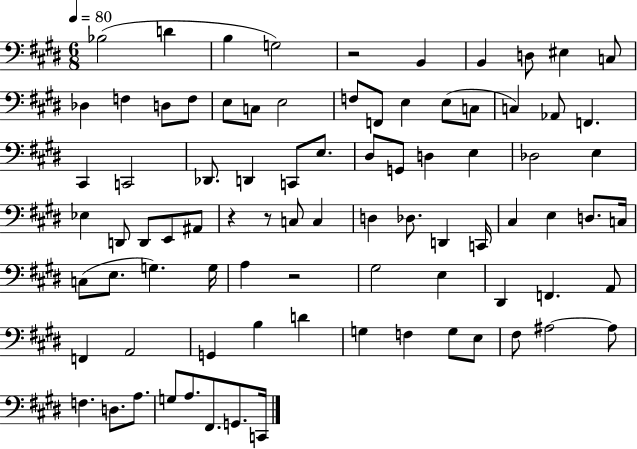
Bb3/h D4/q B3/q G3/h R/h B2/q B2/q D3/e E#3/q C3/e Db3/q F3/q D3/e F3/e E3/e C3/e E3/h F3/e F2/e E3/q E3/e C3/e C3/q Ab2/e F2/q. C#2/q C2/h Db2/e. D2/q C2/e E3/e. D#3/e G2/e D3/q E3/q Db3/h E3/q Eb3/q D2/e D2/e E2/e A#2/e R/q R/e C3/e C3/q D3/q Db3/e. D2/q C2/s C#3/q E3/q D3/e. C3/s C3/e E3/e. G3/q. G3/s A3/q R/h G#3/h E3/q D#2/q F2/q. A2/e F2/q A2/h G2/q B3/q D4/q G3/q F3/q G3/e E3/e F#3/e A#3/h A#3/e F3/q. D3/e. A3/e. G3/e A3/e. F#2/e. G2/e. C2/s